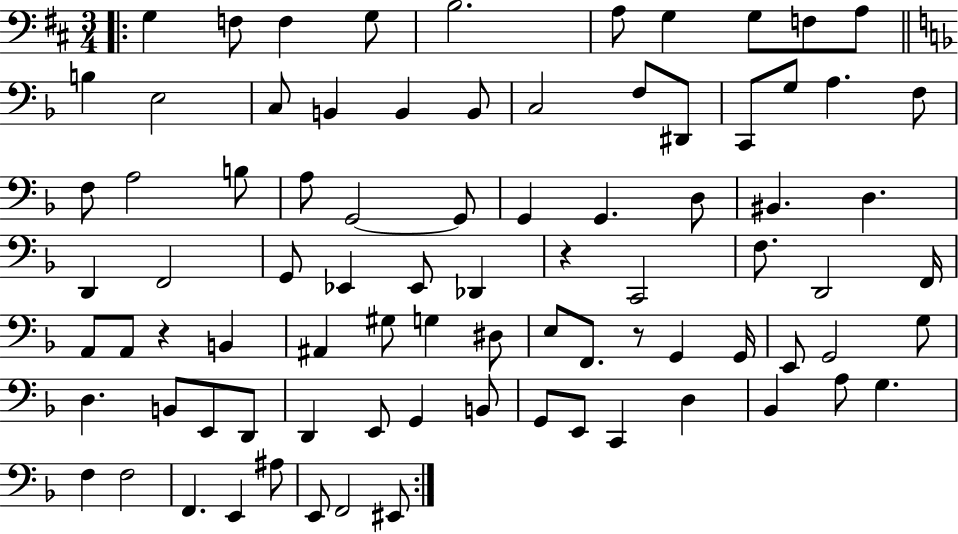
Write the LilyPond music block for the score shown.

{
  \clef bass
  \numericTimeSignature
  \time 3/4
  \key d \major
  \repeat volta 2 { \bar ".|:" g4 f8 f4 g8 | b2. | a8 g4 g8 f8 a8 | \bar "||" \break \key d \minor b4 e2 | c8 b,4 b,4 b,8 | c2 f8 dis,8 | c,8 g8 a4. f8 | \break f8 a2 b8 | a8 g,2~ g,8 | g,4 g,4. d8 | bis,4. d4. | \break d,4 f,2 | g,8 ees,4 ees,8 des,4 | r4 c,2 | f8. d,2 f,16 | \break a,8 a,8 r4 b,4 | ais,4 gis8 g4 dis8 | e8 f,8. r8 g,4 g,16 | e,8 g,2 g8 | \break d4. b,8 e,8 d,8 | d,4 e,8 g,4 b,8 | g,8 e,8 c,4 d4 | bes,4 a8 g4. | \break f4 f2 | f,4. e,4 ais8 | e,8 f,2 eis,8 | }
}